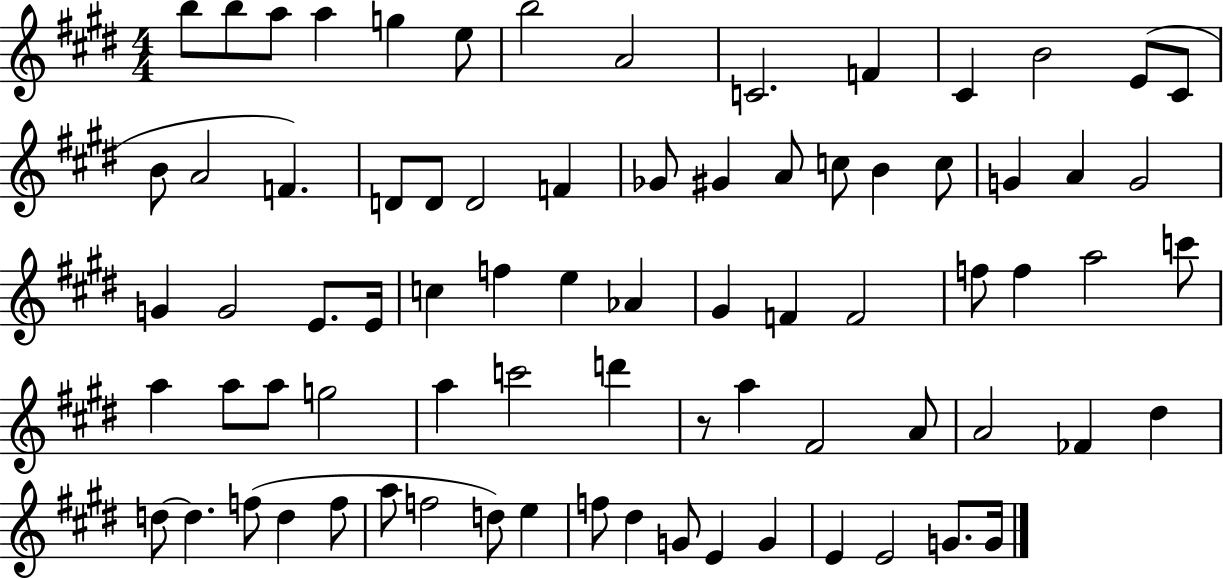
X:1
T:
M:4/4
L:1/8
K:E
b b a a2 =g2 e | b4 A4 | =C6 =F2 | C2 B4 (E C |
B A4 =F3) | =D =D =D4 =F2 | _G ^G2 A =c B2 =c | =G2 A2 =G4 |
=G2 =G4 E3/2 E/2 | =c2 =f2 e2 _A2 | G2 =F2 =F4 | =f =f2 a4 =c' |
a2 a a =g4 | a2 =c'4 =d'2 | z a2 F4 A | A4 _F2 d2 |
=d- =d3 (=f =d2 =f | a =f4 =d) e2 | =f d2 =G E2 =G2 | E2 E4 =G3/2 =G/2 |]